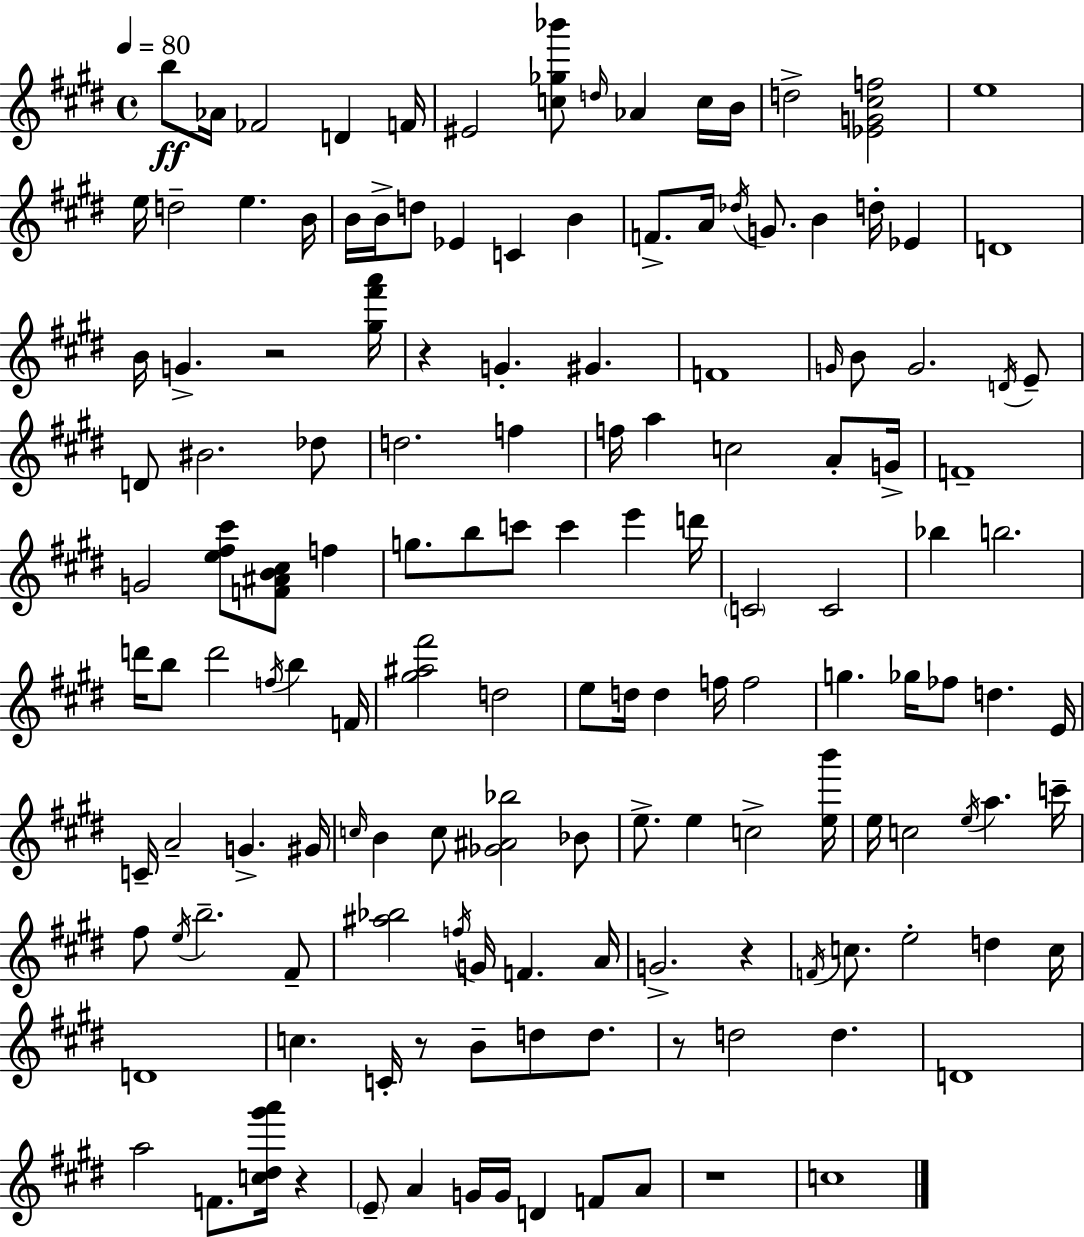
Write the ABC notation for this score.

X:1
T:
M:C
L:1/8
Q:1/4=80
K:E
!ff!b _A/2 _F4 =D2 =F/2 | ^E4 [=c_g_b'] {=d/2} _A2 =c/2 =B/2 | !accent!=d4 [_E=Gc=f]4 | e8 |
e/2 !tenuto!=d4 e3 B/2 | B/2 !accent!B/2 =d _E2 =C2 B2 | !accent!=F3/2 A/2 {/_d/2} =G3/2 B2 .=d/2 _E2 | =D8 |
B/2 !accent!=G3 z4 [^gf'a']/2 | z2 .=G3 ^G3 | =F8 | {=G/2} B =G6 {/=D/2} !tenuto!E |
=D ^B6 _d | =d6 =f2 | =f/2 a2 =c4 .A !accent!=G/2 | !tenuto!=F8 |
=G4 [efc'] [=F^ABc] =f2 | =g3/2 b =c' =c'2 e'2 =d'/2 | =C4 =C4 | _b2 =b6 |
=d'/2 b =d'4 {/=f/2} b2 =F/2 | [g^af']4 =d4 | e =d/2 =d2 =f/2 =f4 | =g3 _g/2 _f =d3 E/2 |
!tenuto!=C/2 !tenuto!A4 !accent!=G3 ^G/2 | {=c/2} B2 =c [_G^A_b]4 _B | !accent!e3/2 e2 !accent!=c4 [eb']/2 | e/2 =c4 {/e/2} a3 !tenuto!=c'/2 |
f {/e/2} !tenuto!b6 !tenuto!F | [^a_b]4 {/=f/2} =G/2 =F3 =A/2 | !accent!=G6 z2 | {/=F/2} =c3/2 .e4 =d2 =c/2 |
=D8 | =c3 .=C/2 z !tenuto!B =d =d3/2 | z =d4 =d3 | =D8 |
a4 =F3/2 [=cdg'a']/2 z2 | !tenuto!E A2 =G/2 =G/2 =D2 =F A | z8 | =c8 |]